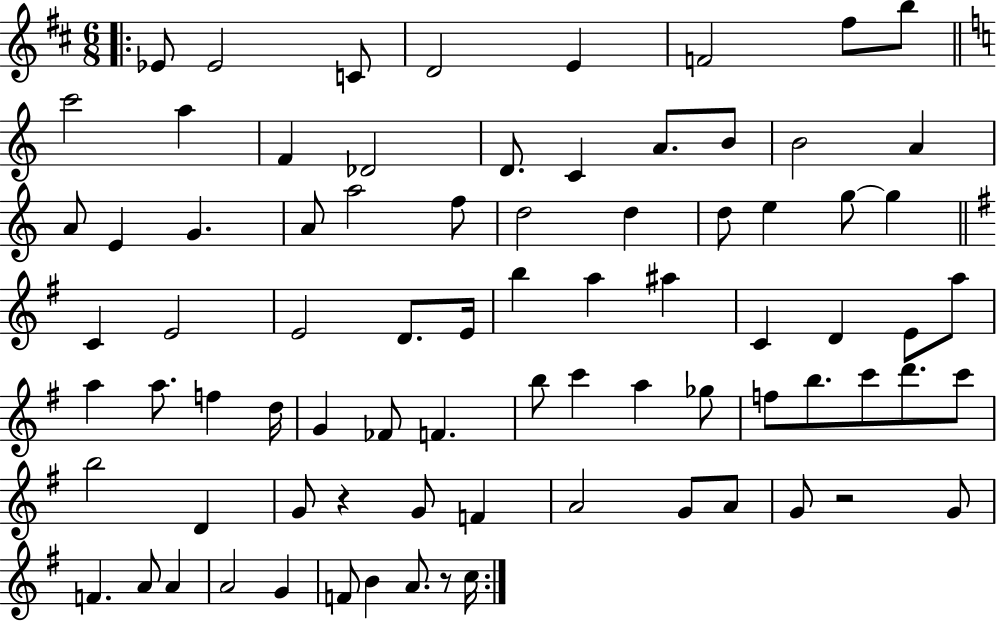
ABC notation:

X:1
T:
M:6/8
L:1/8
K:D
|: _E _E4 =C | D4 E2 | =F4 ^f b ||
K:C
c'4 a2 | F2 _D4 | D3/2 C2 A3/2 B | B4 A2 |
A E2 G3 | A a4 f | d4 d2 | d e2 g- g2 ||
K:G
C2 E4 | E4 D3/2 E/2 | b2 a2 ^a2 | C2 D2 E a |
a2 a3/2 =f2 d/2 | G2 _F =F3 | b c'2 a2 _g | =f b3/2 c' d'3/2 c' |
b4 D2 | G z2 G =F2 | A4 G A | G z4 G |
=F3 A A2 | A4 G2 | =F B2 A3/2 z c/2 :|